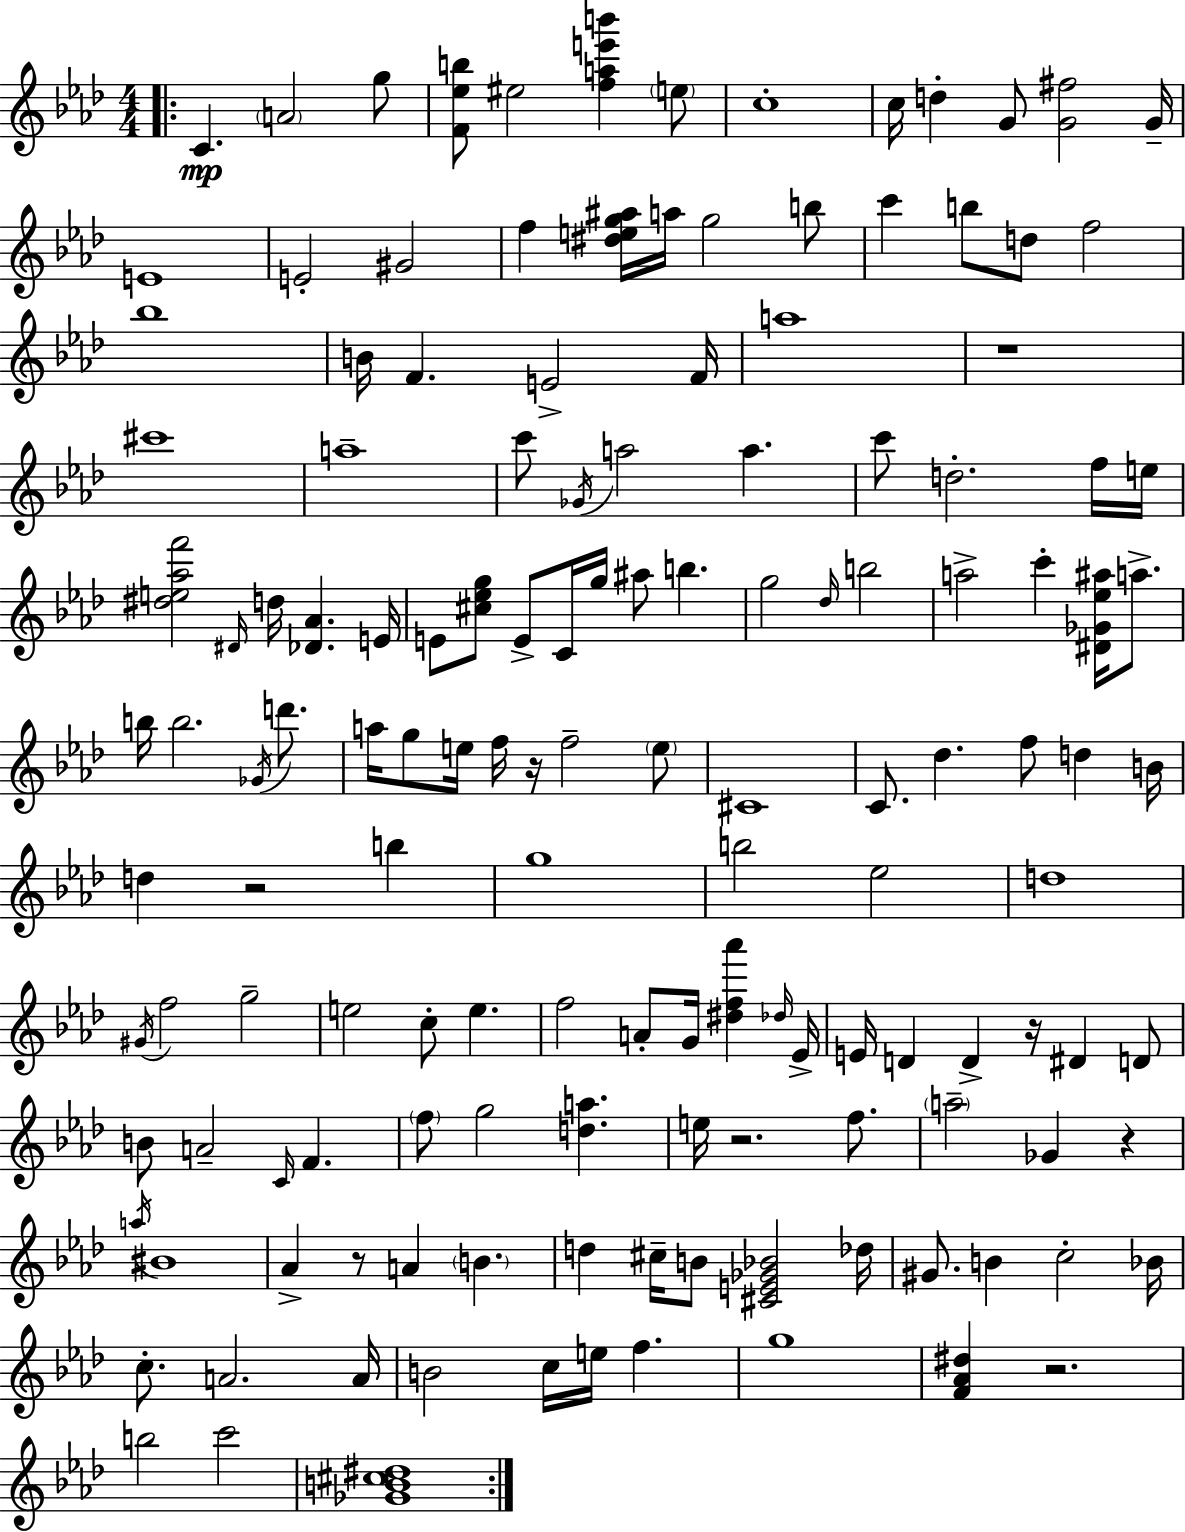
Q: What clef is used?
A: treble